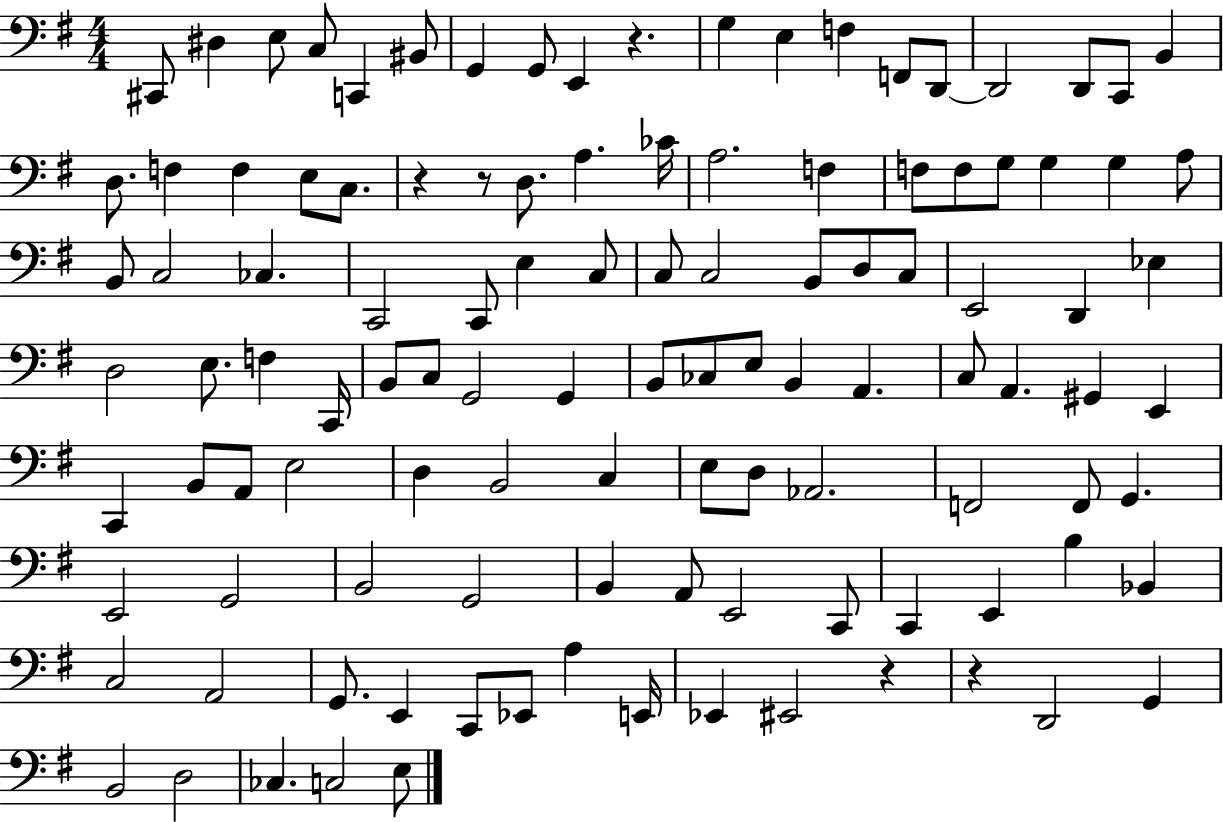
X:1
T:
M:4/4
L:1/8
K:G clef=bass
^C,, ^D,2 E, =C, =C,,2 ^B,, | G,,2 G,, E,,2 z3 | G,2 E,2 =F,2 =F,, D,,- | D,,4 D,, C,, B,,2 |
D,3/2 =F,2 =F,2 E, C,3/2 | z2 z D,3/2 A,3 _C/2 | A,6 =F,2 | =F, =F, G, G,2 G,2 A, |
B,, C,4 _C,3 | C,,4 C,, E,2 C, | C, C,4 B,, D, C, | E,,4 D,,2 _E,2 |
D,4 E,3/2 =F,2 C,,/2 | B,, C, G,,4 G,,2 | B,, _C, E, B,,2 A,,3 | C, A,,3 ^G,,2 E,,2 |
C,,2 B,, A,, E,4 | D,2 B,,4 C,2 | E, D, _A,,6 | =F,,4 =F,, G,,3 |
E,,4 G,,4 | B,,4 G,,4 | B,,2 A,, E,,4 C,, | C,,2 E,,2 B,2 _B,,2 |
C,4 A,,4 | G,,3/2 E,,2 C,, _E,, A,2 =E,,/2 | _E,,2 ^E,,4 z2 | z2 D,,4 G,,2 |
B,,4 D,4 | _C,3 =C,4 E, |]